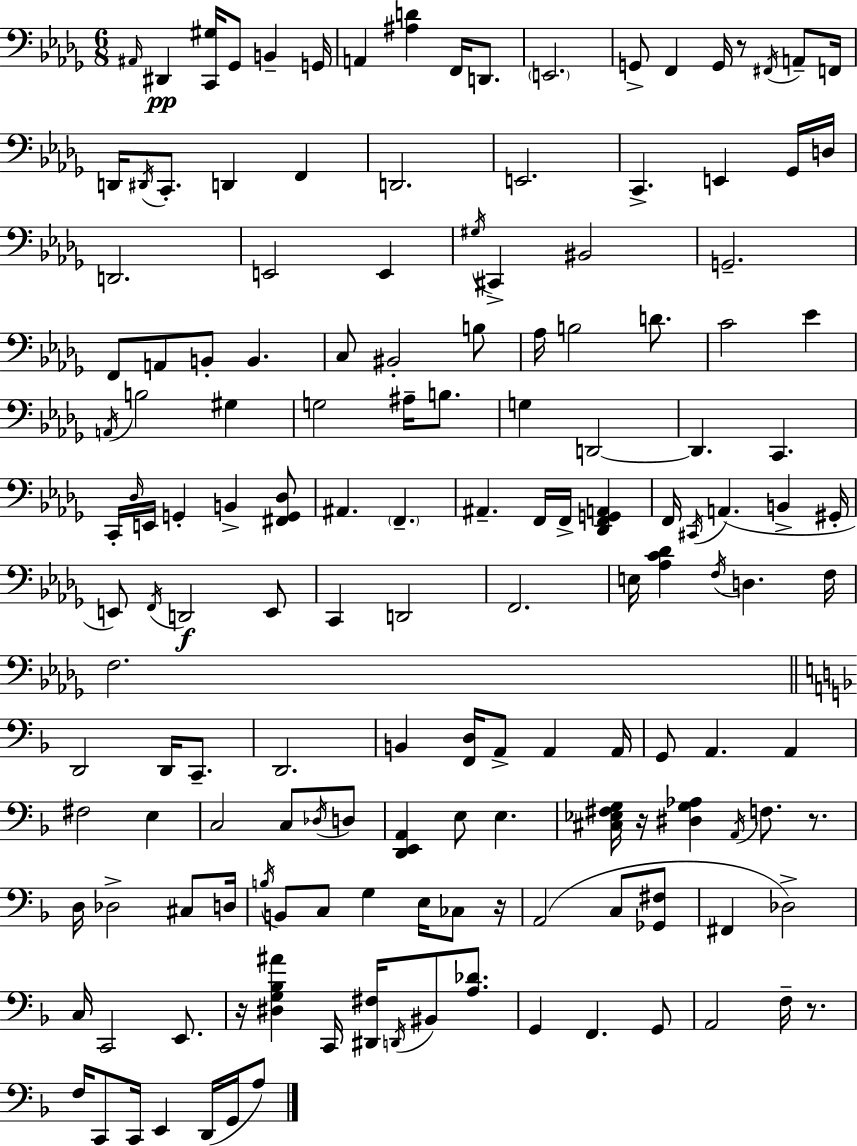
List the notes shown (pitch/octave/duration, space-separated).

{A#2/s} D#2/q [C2,G#3]/s Gb2/e B2/q G2/s A2/q [A#3,D4]/q F2/s D2/e. E2/h. G2/e F2/q G2/s R/e {F#2/s} A2/e F2/s D2/s {D#2/s} C2/e. D2/q F2/q D2/h. E2/h. C2/q. E2/q Gb2/s D3/s D2/h. E2/h E2/q {G#3/s} C#2/q B#2/h G2/h. F2/e A2/e B2/e B2/q. C3/e B#2/h B3/e Ab3/s B3/h D4/e. C4/h Eb4/q {A2/s} B3/h G#3/q G3/h A#3/s B3/e. G3/q D2/h D2/q. C2/q. C2/s {Db3/s} E2/s G2/q B2/q [F#2,G2,Db3]/e A#2/q. F2/q. A#2/q. F2/s F2/s [Db2,F2,G2,A2]/q F2/s {C#2/s} A2/q. B2/q G#2/s E2/e {F2/s} D2/h E2/e C2/q D2/h F2/h. E3/s [Ab3,C4,Db4]/q {F3/s} D3/q. F3/s F3/h. D2/h D2/s C2/e. D2/h. B2/q [F2,D3]/s A2/e A2/q A2/s G2/e A2/q. A2/q F#3/h E3/q C3/h C3/e {Db3/s} D3/e [D2,E2,A2]/q E3/e E3/q. [C#3,Eb3,F#3,G3]/s R/s [D#3,G3,Ab3]/q {A2/s} F3/e. R/e. D3/s Db3/h C#3/e D3/s {B3/s} B2/e C3/e G3/q E3/s Cb3/e R/s A2/h C3/e [Gb2,F#3]/e F#2/q Db3/h C3/s C2/h E2/e. R/s [D#3,G3,Bb3,A#4]/q C2/s [D#2,F#3]/s {D2/s} B#2/e [A3,Db4]/e. G2/q F2/q. G2/e A2/h F3/s R/e. F3/s C2/e C2/s E2/q D2/s G2/s A3/e